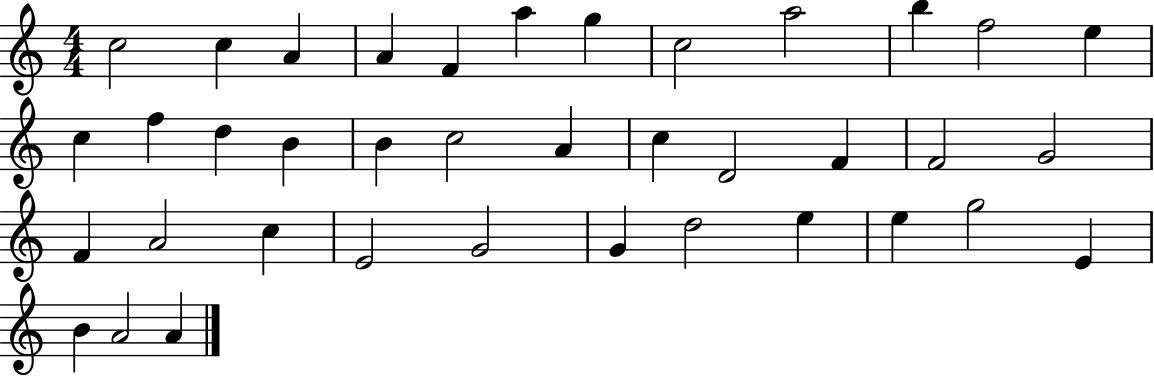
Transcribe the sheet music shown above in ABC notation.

X:1
T:
M:4/4
L:1/8
K:C
c4 c2 A2 | A2 F2 a2 g2 | c4 a4 | b2 f4 e2 |
c2 f2 d2 B2 | B2 c4 A2 | c2 D4 F2 | F4 G4 |
F2 A4 c2 | E4 G4 | G2 d4 e2 | e2 g4 E2 |
B2 A4 A2 |]